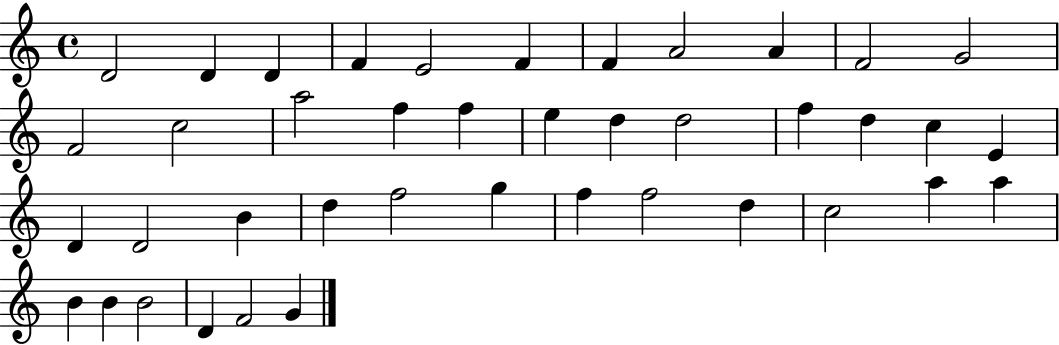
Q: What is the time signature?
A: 4/4